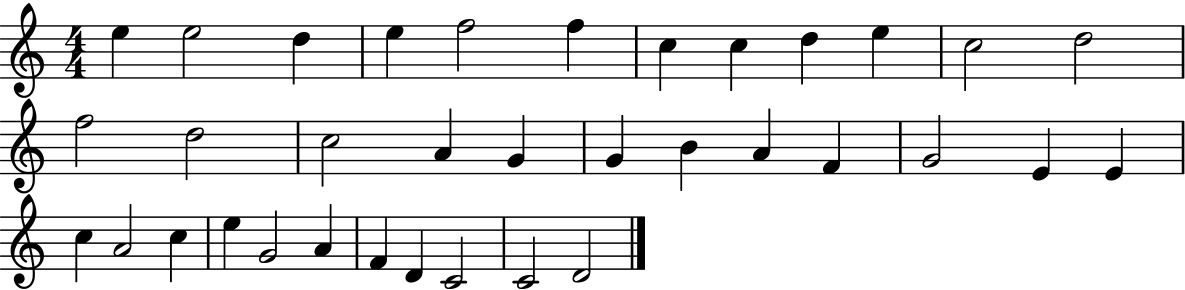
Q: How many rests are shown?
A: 0